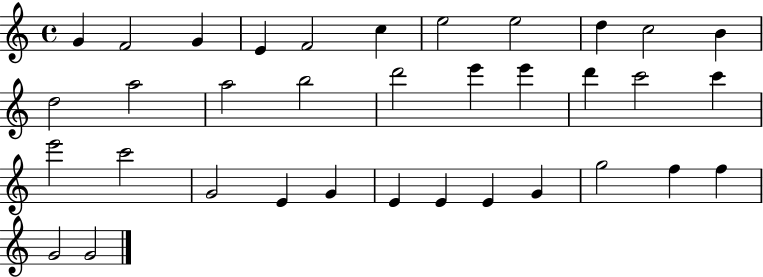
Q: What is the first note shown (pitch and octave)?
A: G4